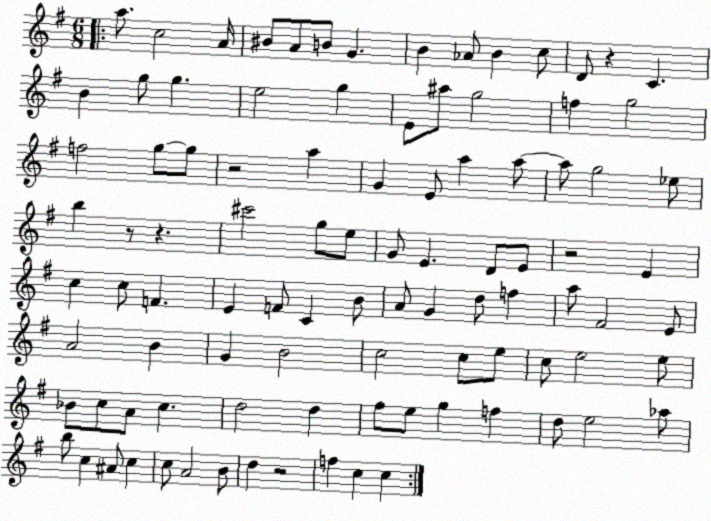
X:1
T:
M:6/8
L:1/8
K:G
|: a3/2 c4 A/2 | ^B A =B G3 | B2 _A B2 c | D z2 C3 |
B2 g g3 | e4 g2 | E ^a g4 | =f2 g4 |
=f4 g- g | z4 a2 | G2 E a2 a- | a g4 _e |
b2 z z3 | ^c'4 g e | G E3 D E | z4 E2 |
c2 c =F3 | E2 =F C2 B | A G2 d =f2 | a F4 E |
A4 B2 | G2 B4 | c4 c e | c e4 e |
_B c A c3 | d4 d2 | f e g2 =f2 | d e4 _a |
b c2 ^A c2 | c A4 B | d2 z4 | =f2 c2 c2 :|